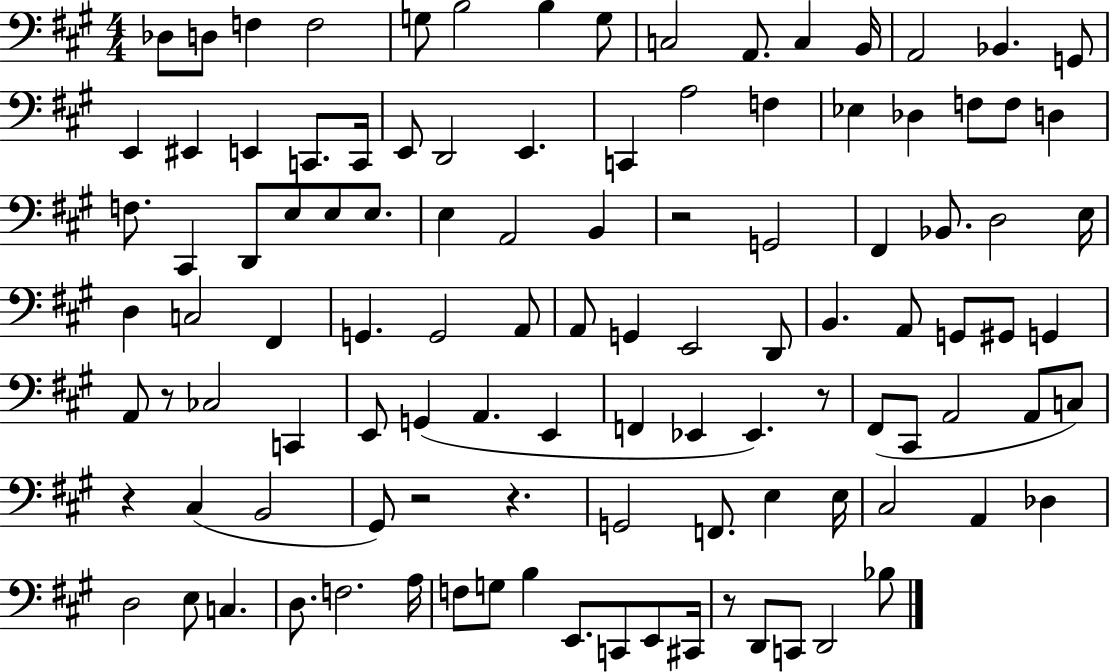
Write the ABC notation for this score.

X:1
T:
M:4/4
L:1/8
K:A clef=bass
_D, =D, =F,2 =F,4 | =G, B,4 B,2 =G, | =C,4 A,,3/2 =C,2 B,,/2 | A,,4 _B,,3 =G,, |
E,,2 ^E,,2 =E,,2 =C,,3/2 =C,,/2 | E,, D,,4 E,,3 | =C,,2 A,4 =F,2 | _E,2 _D,2 =F, =F, =D,2 |
=F,3/2 C,,2 D,, E, E, E,3/2 | E,2 A,,4 B,,2 | z4 =G,,4 | F,,2 _B,,3/2 D,4 E,/2 |
D,2 =C,4 F,,2 | =G,,3 =G,,4 A,, | A,, =G,,2 E,,4 D,, | B,,3 A,, =G,, ^G,, =G,,2 |
A,, z _C,4 =C,,2 | E,, (=G,,2 A,,3 E,,2 | =F,,2 _E,,2 _E,,3) z | (F,, C,, A,,4 A,, =C,) |
z2 (C,2 B,,4 | G,,) z4 z3 | =G,,4 =F,,3/2 E,2 E,/2 | C,4 A,,2 _D,2 |
D,4 E, =C,3 | D,3/2 =F,6 A,/2 | =F, =G, B,2 E,,3/2 =C,, E,, ^C,,/2 | z D,, =C,, D,,4 _B, |]